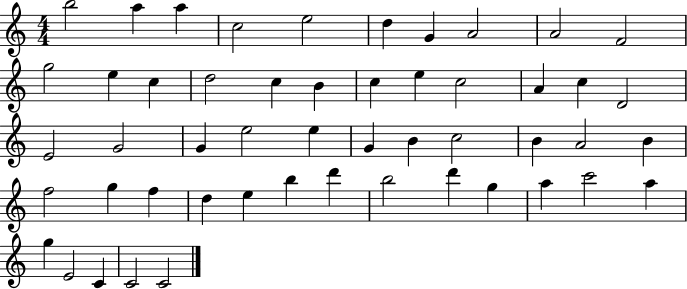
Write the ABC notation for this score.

X:1
T:
M:4/4
L:1/8
K:C
b4 a2 a2 | c4 e4 | d2 G2 A4 | A4 F4 |
g4 e2 c2 | d4 c2 B2 | c2 e2 c4 | A2 c2 D4 |
E4 G4 | G2 e4 e2 | G2 B2 c4 | B2 A4 B2 |
f4 g2 f2 | d2 e2 b2 d'2 | b4 d'2 g2 | a2 c'4 a2 |
g2 E4 C2 | C4 C4 |]